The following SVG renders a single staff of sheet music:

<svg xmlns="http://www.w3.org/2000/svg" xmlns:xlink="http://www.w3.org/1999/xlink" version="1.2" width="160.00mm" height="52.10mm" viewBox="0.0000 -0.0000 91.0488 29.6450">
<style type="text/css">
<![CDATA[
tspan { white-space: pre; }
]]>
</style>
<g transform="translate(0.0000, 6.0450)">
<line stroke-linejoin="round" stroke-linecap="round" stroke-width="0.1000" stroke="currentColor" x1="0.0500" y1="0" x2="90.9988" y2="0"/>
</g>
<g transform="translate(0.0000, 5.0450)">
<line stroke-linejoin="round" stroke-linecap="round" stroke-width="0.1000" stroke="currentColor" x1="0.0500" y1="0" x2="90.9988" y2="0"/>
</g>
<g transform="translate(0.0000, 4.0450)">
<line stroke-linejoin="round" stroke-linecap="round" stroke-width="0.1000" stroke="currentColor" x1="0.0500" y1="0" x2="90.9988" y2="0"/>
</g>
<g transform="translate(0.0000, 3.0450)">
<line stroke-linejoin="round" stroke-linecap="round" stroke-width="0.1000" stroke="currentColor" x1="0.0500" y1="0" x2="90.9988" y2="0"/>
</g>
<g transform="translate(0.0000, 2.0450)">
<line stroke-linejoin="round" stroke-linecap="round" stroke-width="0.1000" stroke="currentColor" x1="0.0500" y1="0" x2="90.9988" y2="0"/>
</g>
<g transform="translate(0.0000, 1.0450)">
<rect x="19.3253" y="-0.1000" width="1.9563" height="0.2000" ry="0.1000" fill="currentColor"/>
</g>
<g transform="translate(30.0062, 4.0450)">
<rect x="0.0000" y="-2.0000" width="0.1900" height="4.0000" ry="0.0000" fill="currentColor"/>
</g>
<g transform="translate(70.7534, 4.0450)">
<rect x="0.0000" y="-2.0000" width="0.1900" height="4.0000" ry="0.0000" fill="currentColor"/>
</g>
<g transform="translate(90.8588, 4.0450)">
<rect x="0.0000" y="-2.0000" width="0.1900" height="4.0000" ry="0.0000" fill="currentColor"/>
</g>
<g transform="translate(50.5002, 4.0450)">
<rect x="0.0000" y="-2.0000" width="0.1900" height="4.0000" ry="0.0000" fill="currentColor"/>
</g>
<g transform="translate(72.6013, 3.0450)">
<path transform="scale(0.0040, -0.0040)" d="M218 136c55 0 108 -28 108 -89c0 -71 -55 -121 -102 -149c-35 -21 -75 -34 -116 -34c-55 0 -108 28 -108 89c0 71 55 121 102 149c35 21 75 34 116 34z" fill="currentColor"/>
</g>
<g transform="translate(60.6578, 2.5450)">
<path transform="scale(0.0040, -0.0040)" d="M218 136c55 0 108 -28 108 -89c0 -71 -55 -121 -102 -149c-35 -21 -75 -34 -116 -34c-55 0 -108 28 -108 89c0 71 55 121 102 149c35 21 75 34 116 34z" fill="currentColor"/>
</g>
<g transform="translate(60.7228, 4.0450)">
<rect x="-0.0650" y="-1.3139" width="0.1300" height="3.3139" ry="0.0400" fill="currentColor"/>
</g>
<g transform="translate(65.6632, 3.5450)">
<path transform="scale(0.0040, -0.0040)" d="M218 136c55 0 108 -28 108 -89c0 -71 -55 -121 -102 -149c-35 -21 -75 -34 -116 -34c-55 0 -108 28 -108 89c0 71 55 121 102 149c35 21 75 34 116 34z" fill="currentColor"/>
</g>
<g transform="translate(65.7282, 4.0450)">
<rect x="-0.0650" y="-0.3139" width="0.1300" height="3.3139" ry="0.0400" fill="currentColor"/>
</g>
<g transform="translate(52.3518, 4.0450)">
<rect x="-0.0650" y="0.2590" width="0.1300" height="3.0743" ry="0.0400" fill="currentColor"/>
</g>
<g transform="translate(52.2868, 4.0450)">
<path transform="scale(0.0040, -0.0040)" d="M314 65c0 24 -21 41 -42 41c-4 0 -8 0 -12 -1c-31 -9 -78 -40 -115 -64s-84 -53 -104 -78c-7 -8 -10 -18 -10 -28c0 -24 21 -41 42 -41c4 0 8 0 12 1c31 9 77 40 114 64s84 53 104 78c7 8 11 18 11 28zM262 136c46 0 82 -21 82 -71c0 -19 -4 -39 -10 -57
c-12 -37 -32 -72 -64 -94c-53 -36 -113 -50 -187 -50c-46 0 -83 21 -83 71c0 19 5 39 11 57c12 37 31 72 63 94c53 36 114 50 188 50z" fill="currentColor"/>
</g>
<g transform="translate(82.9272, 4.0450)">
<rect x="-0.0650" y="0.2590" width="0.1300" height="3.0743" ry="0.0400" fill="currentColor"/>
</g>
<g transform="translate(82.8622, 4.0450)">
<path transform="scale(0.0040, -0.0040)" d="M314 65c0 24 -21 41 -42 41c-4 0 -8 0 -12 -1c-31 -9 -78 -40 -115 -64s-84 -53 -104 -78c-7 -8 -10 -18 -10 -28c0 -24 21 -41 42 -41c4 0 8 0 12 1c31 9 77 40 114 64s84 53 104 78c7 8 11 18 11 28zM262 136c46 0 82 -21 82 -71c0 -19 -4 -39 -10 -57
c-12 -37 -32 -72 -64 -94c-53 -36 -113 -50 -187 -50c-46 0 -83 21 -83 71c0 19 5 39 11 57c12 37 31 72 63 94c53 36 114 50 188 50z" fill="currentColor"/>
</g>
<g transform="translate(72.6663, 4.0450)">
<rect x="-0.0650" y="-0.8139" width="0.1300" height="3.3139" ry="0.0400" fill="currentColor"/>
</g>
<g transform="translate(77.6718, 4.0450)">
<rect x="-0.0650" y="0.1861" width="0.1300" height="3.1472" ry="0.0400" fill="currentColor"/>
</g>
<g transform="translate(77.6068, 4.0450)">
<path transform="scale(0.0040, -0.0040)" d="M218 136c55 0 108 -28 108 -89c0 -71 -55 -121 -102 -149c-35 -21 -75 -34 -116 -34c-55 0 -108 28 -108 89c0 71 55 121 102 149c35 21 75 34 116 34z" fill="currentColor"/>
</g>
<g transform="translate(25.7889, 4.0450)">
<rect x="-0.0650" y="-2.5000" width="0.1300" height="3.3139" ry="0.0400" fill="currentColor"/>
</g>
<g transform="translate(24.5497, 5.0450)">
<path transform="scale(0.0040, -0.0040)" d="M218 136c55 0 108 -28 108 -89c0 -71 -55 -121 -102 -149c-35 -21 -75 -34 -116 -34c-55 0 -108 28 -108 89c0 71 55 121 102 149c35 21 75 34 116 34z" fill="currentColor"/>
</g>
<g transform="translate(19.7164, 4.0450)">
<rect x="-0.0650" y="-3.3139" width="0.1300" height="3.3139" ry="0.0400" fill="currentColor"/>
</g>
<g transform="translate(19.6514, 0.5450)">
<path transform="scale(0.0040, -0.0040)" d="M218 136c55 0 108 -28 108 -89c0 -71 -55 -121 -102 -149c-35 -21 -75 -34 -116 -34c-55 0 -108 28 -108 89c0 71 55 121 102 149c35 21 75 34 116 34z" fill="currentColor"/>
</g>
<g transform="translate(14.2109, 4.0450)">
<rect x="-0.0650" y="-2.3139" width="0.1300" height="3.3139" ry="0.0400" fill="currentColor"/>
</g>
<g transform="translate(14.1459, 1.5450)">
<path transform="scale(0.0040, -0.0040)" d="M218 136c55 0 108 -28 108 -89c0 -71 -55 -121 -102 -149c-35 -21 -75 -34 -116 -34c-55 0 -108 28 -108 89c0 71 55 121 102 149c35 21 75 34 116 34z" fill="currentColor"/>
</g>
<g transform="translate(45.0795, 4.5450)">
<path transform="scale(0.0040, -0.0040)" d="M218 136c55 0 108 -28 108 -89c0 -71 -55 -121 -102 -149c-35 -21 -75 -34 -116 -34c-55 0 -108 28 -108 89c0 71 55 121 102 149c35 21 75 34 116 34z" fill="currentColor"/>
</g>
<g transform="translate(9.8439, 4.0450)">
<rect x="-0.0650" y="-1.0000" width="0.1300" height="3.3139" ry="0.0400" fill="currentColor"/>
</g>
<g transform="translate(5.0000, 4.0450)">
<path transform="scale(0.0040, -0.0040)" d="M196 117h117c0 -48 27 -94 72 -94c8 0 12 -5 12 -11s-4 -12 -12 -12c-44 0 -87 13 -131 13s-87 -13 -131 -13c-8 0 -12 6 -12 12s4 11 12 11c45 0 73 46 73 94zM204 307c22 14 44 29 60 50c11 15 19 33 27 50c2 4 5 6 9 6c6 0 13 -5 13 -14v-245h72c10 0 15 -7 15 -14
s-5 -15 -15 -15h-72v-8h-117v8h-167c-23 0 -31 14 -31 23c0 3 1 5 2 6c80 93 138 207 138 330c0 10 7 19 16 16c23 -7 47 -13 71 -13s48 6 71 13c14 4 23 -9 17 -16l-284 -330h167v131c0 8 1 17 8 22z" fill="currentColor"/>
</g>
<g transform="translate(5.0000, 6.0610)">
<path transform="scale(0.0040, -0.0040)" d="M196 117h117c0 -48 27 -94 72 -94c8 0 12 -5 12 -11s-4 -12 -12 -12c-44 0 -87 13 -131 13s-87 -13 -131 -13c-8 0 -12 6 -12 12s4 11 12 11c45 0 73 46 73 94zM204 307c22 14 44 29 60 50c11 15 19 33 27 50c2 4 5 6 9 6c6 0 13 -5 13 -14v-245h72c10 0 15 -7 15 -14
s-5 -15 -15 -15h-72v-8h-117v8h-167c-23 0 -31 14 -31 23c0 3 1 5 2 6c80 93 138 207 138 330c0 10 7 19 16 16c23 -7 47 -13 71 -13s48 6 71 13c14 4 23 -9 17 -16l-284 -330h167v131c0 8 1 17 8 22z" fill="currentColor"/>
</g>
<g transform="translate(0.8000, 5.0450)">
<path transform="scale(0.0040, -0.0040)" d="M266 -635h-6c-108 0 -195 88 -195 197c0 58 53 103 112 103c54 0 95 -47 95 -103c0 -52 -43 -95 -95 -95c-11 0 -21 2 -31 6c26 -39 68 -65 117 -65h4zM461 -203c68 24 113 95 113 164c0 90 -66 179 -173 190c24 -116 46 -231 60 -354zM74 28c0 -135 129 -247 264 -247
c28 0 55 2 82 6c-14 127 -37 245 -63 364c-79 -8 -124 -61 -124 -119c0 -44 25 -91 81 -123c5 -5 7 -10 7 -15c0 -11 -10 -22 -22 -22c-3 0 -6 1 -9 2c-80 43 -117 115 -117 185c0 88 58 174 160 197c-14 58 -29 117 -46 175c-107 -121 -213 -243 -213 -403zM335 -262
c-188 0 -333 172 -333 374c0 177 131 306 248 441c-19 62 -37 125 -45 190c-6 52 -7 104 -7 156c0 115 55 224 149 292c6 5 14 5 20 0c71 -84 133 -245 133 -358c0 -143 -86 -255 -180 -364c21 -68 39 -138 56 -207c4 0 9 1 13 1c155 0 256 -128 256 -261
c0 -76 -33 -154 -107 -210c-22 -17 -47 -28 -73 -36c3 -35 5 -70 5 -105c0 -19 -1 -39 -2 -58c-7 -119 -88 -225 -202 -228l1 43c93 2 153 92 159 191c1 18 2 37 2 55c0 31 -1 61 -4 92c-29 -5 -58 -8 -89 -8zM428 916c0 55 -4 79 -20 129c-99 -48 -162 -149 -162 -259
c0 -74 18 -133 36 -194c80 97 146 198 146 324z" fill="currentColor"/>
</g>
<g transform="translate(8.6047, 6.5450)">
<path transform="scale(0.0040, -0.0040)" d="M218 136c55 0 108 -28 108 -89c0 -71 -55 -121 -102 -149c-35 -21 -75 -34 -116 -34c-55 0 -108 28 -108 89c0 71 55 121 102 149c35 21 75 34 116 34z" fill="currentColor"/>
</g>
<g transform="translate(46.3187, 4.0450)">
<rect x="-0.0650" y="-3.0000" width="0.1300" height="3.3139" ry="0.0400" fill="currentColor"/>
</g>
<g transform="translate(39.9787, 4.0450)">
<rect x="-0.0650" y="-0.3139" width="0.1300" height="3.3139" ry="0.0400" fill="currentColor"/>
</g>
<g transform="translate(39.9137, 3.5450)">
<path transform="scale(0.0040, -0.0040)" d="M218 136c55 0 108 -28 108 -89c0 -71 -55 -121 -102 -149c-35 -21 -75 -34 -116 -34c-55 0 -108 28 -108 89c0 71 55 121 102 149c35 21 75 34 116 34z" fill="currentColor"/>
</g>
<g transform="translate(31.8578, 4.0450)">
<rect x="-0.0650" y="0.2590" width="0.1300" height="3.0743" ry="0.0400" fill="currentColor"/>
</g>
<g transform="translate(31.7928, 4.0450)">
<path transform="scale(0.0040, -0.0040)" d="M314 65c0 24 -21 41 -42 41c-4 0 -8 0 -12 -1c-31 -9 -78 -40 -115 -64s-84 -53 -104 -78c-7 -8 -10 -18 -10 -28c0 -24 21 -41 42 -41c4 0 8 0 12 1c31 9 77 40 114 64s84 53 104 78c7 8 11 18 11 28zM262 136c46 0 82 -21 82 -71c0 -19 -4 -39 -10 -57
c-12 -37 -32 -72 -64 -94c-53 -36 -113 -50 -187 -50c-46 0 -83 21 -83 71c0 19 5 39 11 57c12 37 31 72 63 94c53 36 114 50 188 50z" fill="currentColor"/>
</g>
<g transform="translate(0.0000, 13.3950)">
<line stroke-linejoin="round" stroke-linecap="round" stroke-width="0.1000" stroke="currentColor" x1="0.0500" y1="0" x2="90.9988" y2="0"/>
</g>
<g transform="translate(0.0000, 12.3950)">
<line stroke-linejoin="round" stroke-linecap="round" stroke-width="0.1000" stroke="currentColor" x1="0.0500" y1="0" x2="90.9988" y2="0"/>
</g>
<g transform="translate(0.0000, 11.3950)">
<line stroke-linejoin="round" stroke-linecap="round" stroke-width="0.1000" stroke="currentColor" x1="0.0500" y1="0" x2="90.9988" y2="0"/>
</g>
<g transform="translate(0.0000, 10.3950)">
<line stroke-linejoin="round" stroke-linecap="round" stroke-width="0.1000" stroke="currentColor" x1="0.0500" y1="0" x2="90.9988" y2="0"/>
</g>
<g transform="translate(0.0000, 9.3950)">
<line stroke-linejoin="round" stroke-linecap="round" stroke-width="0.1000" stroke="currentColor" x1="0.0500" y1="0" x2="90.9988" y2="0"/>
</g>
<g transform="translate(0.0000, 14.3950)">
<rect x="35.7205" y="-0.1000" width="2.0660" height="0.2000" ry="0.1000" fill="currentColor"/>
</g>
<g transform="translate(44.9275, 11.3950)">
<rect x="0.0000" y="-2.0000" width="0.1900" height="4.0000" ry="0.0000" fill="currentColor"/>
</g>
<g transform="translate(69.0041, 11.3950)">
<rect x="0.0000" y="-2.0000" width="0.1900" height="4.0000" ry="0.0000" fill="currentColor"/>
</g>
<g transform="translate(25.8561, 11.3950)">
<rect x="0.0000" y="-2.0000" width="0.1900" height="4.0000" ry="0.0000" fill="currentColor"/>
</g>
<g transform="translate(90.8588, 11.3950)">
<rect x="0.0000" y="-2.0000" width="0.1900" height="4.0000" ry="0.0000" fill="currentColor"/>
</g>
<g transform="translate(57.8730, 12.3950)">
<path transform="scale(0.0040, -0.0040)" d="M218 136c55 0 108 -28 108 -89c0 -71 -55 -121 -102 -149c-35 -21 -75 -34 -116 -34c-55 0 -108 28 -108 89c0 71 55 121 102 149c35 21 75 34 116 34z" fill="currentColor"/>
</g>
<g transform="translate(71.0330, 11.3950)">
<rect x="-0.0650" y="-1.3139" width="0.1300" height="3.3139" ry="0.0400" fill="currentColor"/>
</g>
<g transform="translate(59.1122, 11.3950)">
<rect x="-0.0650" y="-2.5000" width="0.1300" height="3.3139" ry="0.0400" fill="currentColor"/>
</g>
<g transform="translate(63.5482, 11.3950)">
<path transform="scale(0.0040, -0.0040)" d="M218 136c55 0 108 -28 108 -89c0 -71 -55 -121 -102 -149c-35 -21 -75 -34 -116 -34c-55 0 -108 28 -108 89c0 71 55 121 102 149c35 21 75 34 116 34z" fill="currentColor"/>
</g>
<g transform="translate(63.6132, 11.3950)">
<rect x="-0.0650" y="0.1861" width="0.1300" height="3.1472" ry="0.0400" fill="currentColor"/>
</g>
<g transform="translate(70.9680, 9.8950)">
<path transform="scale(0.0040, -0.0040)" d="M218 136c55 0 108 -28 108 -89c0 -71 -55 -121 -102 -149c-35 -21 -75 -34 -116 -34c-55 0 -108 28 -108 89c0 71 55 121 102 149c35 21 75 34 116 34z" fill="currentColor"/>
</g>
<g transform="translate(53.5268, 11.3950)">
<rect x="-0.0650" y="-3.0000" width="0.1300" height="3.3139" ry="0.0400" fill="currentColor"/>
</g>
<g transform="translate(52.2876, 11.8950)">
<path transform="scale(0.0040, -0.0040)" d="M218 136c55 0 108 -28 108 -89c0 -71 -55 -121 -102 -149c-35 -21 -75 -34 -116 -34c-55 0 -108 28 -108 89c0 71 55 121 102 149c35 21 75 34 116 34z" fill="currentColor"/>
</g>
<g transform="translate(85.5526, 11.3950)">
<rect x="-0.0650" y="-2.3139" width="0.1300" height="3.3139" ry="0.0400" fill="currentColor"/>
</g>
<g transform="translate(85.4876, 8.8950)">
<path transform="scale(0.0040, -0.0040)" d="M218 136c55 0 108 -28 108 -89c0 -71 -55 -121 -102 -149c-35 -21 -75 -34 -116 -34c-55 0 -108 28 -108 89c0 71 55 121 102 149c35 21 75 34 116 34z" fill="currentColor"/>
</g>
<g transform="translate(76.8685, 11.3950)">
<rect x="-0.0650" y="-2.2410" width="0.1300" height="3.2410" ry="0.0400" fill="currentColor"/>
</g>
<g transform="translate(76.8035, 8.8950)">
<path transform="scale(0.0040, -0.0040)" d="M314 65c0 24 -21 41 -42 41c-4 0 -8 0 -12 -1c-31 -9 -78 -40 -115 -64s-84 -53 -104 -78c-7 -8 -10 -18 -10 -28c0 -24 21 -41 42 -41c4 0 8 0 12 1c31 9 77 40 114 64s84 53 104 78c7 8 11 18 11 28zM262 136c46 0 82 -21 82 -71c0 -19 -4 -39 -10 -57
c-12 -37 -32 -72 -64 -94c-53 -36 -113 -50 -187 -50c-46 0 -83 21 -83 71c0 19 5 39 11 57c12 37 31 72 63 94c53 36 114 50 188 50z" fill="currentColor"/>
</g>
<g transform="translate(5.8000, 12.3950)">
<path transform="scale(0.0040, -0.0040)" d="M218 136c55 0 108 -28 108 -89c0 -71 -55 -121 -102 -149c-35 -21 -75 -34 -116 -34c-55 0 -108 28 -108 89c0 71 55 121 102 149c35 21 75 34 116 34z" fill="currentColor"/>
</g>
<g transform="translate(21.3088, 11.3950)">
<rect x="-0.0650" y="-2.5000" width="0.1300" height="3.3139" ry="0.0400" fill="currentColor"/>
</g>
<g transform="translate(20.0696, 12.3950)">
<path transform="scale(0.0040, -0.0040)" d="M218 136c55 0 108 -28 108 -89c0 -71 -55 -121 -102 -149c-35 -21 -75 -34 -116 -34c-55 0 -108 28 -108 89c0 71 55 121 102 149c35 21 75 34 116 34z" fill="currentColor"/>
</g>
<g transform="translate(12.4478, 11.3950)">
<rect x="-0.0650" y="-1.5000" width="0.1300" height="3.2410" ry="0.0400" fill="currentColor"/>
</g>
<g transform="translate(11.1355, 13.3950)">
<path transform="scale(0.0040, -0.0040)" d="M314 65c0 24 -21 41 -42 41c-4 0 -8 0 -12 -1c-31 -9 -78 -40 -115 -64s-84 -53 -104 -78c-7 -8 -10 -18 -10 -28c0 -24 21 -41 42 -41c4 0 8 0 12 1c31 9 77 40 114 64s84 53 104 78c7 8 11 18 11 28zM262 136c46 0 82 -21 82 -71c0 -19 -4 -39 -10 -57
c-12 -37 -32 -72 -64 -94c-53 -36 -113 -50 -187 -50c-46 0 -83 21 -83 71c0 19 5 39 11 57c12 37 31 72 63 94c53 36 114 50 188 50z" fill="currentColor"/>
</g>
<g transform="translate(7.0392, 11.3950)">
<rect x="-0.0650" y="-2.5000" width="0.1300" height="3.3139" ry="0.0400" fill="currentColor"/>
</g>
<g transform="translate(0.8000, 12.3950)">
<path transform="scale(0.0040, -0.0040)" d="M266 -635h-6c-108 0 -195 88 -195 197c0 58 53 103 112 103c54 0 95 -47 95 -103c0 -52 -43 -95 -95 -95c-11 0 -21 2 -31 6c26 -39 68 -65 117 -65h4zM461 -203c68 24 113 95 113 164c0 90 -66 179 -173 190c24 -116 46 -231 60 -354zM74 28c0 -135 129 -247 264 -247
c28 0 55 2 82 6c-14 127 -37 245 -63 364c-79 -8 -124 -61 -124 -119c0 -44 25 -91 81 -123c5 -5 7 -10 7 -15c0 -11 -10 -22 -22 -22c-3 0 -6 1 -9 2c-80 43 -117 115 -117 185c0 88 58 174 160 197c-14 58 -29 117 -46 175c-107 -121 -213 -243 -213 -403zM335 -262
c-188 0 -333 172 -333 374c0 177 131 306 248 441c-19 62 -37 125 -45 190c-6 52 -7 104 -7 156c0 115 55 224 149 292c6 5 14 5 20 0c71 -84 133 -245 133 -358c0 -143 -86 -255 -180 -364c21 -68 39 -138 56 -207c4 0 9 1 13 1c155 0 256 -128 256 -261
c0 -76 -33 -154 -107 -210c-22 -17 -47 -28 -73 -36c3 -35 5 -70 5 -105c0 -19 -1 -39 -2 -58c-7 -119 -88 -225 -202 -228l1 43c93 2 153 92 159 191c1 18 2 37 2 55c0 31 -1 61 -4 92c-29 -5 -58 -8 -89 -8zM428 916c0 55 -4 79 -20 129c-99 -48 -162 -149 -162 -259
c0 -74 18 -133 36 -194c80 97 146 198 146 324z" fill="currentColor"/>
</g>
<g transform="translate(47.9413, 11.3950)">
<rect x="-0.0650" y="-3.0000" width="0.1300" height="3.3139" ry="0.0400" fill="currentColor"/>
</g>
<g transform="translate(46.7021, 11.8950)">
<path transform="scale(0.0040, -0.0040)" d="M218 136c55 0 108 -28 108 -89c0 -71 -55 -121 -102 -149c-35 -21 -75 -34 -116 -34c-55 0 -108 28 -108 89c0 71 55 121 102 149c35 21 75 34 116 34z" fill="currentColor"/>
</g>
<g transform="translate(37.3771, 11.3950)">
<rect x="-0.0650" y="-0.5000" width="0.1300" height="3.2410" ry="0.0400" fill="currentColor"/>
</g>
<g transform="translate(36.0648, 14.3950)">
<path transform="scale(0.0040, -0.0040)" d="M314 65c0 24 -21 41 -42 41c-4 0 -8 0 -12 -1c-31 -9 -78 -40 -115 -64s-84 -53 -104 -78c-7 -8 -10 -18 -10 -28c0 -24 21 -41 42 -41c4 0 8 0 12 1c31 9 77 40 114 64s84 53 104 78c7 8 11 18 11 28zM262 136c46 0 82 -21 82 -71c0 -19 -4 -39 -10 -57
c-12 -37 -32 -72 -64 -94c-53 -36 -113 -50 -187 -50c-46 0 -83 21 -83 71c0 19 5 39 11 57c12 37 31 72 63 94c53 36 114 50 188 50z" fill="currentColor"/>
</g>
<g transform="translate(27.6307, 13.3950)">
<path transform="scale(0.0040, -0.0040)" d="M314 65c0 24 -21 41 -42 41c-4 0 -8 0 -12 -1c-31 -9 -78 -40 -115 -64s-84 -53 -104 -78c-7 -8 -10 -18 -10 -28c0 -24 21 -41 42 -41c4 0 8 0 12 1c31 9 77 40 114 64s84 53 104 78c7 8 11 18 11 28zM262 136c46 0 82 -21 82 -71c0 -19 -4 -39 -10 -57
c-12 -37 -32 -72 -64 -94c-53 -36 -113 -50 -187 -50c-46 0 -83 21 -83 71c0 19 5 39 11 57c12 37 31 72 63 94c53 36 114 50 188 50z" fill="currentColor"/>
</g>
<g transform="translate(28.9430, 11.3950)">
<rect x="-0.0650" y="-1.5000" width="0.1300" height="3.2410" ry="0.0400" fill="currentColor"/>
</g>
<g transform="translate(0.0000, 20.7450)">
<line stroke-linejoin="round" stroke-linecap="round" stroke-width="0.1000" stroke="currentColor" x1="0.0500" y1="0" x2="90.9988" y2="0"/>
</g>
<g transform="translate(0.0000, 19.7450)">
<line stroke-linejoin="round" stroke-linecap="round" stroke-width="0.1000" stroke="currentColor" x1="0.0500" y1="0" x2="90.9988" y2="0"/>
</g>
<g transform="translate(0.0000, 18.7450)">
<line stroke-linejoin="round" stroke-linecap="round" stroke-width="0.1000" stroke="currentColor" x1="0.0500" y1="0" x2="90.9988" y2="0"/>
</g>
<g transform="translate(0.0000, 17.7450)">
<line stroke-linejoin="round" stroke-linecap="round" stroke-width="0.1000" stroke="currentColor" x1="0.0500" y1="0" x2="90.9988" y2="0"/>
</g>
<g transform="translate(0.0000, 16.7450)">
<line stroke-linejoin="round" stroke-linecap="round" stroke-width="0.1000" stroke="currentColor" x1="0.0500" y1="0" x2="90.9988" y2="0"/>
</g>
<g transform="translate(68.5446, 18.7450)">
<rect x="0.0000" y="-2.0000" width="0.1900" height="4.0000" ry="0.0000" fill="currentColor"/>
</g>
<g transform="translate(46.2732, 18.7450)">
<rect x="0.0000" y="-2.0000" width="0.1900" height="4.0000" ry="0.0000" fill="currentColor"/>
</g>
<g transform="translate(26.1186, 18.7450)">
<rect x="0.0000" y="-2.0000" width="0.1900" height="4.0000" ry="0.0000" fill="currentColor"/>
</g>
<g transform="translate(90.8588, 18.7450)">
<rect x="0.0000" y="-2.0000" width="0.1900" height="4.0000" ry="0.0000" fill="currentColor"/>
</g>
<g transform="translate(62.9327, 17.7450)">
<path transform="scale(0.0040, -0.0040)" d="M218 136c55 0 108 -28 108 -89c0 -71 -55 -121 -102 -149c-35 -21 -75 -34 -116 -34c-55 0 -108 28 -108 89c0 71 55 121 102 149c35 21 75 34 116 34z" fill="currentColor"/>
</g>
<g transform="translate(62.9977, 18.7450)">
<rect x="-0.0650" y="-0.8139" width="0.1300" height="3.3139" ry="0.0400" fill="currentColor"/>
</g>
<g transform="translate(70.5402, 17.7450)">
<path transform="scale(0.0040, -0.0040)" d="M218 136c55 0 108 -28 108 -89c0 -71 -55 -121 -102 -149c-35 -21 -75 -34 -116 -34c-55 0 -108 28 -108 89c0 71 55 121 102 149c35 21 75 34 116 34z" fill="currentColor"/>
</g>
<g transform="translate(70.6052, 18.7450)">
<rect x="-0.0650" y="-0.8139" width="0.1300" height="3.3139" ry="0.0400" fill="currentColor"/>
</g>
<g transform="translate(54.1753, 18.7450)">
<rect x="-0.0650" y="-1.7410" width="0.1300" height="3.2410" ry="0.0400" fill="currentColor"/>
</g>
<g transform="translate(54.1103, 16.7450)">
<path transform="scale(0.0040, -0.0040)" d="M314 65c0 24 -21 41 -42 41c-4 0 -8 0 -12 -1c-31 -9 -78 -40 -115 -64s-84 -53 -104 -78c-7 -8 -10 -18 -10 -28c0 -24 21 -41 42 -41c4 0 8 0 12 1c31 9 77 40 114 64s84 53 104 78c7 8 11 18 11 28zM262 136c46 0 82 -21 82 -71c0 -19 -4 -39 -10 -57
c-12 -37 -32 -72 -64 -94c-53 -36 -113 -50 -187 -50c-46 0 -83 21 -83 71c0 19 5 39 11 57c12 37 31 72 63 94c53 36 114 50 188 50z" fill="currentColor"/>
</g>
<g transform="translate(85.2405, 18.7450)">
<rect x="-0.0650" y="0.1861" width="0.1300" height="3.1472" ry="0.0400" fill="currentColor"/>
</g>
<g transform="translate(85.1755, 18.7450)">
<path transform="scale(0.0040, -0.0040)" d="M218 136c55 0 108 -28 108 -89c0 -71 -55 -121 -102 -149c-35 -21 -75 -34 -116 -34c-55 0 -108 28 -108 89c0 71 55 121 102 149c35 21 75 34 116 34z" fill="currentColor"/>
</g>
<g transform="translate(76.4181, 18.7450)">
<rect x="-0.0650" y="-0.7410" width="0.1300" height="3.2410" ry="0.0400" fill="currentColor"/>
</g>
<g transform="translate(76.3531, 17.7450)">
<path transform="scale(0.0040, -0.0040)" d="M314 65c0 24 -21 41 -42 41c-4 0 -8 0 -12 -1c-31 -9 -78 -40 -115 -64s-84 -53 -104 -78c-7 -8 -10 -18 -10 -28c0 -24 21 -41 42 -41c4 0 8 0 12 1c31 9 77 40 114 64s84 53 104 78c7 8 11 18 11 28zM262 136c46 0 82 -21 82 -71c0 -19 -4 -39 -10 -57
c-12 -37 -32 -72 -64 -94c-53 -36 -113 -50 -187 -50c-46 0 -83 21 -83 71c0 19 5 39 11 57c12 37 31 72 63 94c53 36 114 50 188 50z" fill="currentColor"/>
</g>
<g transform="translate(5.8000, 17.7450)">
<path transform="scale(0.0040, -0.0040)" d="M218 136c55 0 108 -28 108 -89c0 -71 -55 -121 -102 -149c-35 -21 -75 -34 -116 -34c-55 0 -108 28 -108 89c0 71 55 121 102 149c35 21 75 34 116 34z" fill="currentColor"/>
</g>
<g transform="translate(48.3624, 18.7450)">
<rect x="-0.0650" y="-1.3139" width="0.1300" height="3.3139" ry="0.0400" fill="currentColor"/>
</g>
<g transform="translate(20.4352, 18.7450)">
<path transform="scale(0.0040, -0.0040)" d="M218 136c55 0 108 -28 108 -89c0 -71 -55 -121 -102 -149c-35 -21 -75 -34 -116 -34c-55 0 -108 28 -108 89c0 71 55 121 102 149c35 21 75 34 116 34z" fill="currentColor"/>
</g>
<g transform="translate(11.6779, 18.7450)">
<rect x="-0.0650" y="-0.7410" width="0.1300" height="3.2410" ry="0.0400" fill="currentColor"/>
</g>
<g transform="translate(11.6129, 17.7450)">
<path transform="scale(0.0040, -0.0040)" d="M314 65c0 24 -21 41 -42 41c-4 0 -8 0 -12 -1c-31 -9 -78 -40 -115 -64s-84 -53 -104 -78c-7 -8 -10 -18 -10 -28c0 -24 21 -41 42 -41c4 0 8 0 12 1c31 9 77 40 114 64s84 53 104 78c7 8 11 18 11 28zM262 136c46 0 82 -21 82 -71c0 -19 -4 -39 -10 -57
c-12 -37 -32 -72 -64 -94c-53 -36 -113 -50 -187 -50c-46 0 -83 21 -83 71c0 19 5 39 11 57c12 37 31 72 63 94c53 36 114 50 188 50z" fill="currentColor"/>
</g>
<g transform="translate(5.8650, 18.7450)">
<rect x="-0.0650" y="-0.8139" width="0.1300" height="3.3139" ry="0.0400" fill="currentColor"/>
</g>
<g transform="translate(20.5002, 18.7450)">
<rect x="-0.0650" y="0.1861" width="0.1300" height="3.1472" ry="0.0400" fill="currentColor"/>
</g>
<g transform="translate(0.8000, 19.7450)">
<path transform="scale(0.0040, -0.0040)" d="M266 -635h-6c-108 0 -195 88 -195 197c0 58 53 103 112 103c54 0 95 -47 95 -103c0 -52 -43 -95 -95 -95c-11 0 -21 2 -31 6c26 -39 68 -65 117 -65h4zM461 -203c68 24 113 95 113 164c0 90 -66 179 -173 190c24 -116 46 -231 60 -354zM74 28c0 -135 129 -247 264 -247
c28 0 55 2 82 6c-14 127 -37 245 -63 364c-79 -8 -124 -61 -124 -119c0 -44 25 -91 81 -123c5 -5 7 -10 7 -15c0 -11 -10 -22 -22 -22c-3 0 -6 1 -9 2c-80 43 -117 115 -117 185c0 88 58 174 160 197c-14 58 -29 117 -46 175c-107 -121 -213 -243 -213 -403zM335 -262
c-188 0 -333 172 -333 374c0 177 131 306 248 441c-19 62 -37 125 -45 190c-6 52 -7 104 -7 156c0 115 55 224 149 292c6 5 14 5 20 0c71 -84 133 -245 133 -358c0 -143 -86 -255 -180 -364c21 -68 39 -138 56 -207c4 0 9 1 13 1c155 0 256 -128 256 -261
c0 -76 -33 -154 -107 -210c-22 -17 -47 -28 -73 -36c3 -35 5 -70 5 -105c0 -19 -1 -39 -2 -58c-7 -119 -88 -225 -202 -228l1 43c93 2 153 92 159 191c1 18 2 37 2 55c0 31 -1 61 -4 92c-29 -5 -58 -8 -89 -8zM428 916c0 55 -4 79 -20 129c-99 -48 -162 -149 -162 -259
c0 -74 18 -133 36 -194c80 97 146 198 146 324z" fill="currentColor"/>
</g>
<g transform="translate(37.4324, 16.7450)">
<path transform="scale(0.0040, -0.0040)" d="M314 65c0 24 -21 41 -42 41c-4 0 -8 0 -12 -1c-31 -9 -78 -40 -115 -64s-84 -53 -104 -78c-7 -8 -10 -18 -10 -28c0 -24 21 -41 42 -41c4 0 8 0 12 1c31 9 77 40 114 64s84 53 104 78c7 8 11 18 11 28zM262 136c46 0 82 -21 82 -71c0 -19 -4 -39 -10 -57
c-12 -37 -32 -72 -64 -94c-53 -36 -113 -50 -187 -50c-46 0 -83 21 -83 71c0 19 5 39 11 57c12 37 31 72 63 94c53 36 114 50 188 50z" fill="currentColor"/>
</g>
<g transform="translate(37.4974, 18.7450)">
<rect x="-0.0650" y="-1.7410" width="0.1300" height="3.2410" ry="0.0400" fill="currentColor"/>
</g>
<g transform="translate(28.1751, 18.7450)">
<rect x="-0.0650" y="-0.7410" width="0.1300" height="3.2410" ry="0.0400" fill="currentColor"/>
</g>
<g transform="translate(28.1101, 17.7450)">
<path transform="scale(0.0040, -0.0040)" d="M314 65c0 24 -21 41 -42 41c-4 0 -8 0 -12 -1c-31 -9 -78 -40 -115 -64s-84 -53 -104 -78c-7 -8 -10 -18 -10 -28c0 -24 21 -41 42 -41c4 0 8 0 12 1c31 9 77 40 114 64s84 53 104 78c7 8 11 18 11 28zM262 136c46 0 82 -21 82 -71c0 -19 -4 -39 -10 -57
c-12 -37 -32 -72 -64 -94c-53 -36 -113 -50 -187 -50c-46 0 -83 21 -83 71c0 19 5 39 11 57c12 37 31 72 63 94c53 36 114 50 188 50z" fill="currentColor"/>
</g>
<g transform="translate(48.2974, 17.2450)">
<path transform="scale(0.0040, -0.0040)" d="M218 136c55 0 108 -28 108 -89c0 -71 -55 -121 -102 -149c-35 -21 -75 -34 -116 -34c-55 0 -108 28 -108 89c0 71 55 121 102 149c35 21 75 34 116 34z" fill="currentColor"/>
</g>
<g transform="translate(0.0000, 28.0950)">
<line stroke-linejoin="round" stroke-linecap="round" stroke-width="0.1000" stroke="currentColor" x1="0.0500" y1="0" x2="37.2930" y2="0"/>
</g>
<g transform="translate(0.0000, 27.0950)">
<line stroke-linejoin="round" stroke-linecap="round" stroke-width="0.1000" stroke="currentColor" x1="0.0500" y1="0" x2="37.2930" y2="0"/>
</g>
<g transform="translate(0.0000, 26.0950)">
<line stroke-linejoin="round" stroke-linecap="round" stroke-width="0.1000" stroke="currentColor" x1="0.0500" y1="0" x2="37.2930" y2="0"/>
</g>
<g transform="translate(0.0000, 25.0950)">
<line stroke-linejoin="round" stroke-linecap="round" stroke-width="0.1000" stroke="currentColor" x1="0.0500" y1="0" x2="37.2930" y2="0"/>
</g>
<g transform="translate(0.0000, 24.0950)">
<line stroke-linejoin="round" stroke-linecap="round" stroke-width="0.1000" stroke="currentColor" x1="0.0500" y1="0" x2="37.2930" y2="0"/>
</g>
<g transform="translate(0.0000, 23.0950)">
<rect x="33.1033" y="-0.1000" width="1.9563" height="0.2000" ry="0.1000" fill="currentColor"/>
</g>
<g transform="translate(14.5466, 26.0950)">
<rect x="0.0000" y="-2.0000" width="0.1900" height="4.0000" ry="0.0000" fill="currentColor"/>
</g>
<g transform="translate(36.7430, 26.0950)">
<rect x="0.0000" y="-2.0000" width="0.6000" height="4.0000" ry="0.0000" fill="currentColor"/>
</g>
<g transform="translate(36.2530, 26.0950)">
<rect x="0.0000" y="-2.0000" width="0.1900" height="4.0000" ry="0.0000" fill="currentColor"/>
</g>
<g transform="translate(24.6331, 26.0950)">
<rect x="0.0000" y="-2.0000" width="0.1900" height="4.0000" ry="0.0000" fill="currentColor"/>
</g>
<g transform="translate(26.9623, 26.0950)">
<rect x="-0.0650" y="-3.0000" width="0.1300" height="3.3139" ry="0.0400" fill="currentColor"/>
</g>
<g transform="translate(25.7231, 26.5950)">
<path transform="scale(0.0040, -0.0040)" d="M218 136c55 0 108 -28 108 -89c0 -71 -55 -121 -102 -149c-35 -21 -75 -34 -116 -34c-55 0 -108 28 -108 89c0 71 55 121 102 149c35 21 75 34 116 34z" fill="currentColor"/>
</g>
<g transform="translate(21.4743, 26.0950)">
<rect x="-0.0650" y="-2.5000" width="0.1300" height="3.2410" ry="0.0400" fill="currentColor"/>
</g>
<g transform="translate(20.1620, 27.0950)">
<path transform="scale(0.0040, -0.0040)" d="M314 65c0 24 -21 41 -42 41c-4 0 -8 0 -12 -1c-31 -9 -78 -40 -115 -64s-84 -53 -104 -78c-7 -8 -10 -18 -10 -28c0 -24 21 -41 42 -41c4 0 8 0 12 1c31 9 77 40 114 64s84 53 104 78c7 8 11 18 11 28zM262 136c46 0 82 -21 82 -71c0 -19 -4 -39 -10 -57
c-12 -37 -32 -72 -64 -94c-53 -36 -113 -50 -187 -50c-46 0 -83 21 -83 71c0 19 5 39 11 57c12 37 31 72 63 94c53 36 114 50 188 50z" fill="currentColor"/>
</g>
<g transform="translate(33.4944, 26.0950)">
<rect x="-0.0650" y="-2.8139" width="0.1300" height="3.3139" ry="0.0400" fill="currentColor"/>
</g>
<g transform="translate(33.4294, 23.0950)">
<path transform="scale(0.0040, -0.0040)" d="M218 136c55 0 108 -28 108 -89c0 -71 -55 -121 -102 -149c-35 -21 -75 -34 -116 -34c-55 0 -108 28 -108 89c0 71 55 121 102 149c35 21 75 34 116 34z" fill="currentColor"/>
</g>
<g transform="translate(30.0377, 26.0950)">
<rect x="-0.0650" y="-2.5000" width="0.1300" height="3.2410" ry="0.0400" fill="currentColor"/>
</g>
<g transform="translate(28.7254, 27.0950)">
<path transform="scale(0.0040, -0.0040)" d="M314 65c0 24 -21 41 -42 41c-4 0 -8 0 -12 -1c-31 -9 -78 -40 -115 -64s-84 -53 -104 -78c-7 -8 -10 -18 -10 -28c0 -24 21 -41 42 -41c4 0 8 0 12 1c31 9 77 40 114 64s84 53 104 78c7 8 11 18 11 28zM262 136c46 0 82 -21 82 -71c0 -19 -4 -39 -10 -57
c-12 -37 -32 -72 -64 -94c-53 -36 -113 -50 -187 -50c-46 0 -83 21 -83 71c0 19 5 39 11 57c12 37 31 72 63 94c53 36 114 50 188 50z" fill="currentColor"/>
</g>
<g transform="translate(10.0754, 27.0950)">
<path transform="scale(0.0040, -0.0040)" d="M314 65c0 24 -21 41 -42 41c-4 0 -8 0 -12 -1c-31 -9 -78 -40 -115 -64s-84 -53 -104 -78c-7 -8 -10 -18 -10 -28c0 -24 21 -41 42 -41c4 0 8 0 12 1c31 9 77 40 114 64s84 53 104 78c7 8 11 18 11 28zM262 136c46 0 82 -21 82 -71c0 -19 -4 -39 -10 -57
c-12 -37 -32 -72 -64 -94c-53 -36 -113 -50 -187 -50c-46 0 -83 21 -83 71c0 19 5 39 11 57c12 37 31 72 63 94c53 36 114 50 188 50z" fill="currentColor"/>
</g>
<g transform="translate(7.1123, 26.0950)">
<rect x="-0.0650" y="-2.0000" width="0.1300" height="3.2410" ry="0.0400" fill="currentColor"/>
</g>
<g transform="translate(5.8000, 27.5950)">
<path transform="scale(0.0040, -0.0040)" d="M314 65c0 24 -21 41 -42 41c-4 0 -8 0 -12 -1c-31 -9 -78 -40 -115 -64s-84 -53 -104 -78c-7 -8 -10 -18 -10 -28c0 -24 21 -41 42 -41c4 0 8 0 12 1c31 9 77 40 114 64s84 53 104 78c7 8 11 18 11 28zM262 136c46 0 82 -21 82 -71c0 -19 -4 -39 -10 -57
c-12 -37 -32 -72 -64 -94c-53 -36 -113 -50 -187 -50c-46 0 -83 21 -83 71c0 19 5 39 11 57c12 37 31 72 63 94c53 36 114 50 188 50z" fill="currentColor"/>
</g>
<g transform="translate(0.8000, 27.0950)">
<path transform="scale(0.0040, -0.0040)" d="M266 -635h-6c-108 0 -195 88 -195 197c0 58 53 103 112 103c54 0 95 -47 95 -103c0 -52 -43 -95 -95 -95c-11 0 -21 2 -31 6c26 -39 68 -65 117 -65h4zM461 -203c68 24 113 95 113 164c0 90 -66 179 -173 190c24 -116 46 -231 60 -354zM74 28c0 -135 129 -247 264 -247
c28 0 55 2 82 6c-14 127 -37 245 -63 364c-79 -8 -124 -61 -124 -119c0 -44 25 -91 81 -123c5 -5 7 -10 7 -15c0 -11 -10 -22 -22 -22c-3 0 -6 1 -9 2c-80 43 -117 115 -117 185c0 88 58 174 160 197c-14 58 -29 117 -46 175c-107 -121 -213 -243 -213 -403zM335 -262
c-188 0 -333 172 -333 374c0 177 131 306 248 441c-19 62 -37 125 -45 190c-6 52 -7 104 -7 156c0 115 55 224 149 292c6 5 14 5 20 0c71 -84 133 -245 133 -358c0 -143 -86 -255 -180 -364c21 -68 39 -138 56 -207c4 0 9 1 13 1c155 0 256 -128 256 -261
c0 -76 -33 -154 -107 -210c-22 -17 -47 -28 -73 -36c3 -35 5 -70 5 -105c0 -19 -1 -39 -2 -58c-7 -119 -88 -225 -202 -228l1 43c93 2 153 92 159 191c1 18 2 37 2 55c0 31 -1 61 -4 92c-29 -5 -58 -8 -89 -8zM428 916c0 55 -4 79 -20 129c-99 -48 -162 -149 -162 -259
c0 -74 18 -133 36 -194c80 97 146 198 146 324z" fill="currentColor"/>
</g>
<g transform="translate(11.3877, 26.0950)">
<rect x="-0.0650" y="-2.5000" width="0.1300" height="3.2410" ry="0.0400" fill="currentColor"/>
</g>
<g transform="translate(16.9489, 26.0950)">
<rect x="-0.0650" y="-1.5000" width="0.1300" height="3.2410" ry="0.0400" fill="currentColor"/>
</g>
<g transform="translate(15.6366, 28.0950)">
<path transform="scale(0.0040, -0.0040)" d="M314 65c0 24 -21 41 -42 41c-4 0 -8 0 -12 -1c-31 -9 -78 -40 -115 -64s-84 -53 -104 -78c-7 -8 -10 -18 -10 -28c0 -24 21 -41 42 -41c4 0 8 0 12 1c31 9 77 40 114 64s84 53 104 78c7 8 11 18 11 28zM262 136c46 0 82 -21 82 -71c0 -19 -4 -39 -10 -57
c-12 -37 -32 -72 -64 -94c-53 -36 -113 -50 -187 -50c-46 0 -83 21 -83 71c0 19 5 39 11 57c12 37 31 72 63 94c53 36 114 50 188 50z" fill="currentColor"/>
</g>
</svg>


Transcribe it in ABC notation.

X:1
T:
M:4/4
L:1/8
K:C
D2 g2 b2 G2 | B4 c2 A2 | B4 e2 c2 | d2 B2 B4 |
G2 E4 G2 | E4 C4 | A2 A2 G2 B2 | e2 g4 g2 |
d2 d4 B2 | d4 f4 | e2 f4 d2 | d2 d4 B2 |
F4 G4 | E4 G4 | A2 G4 a2 |]